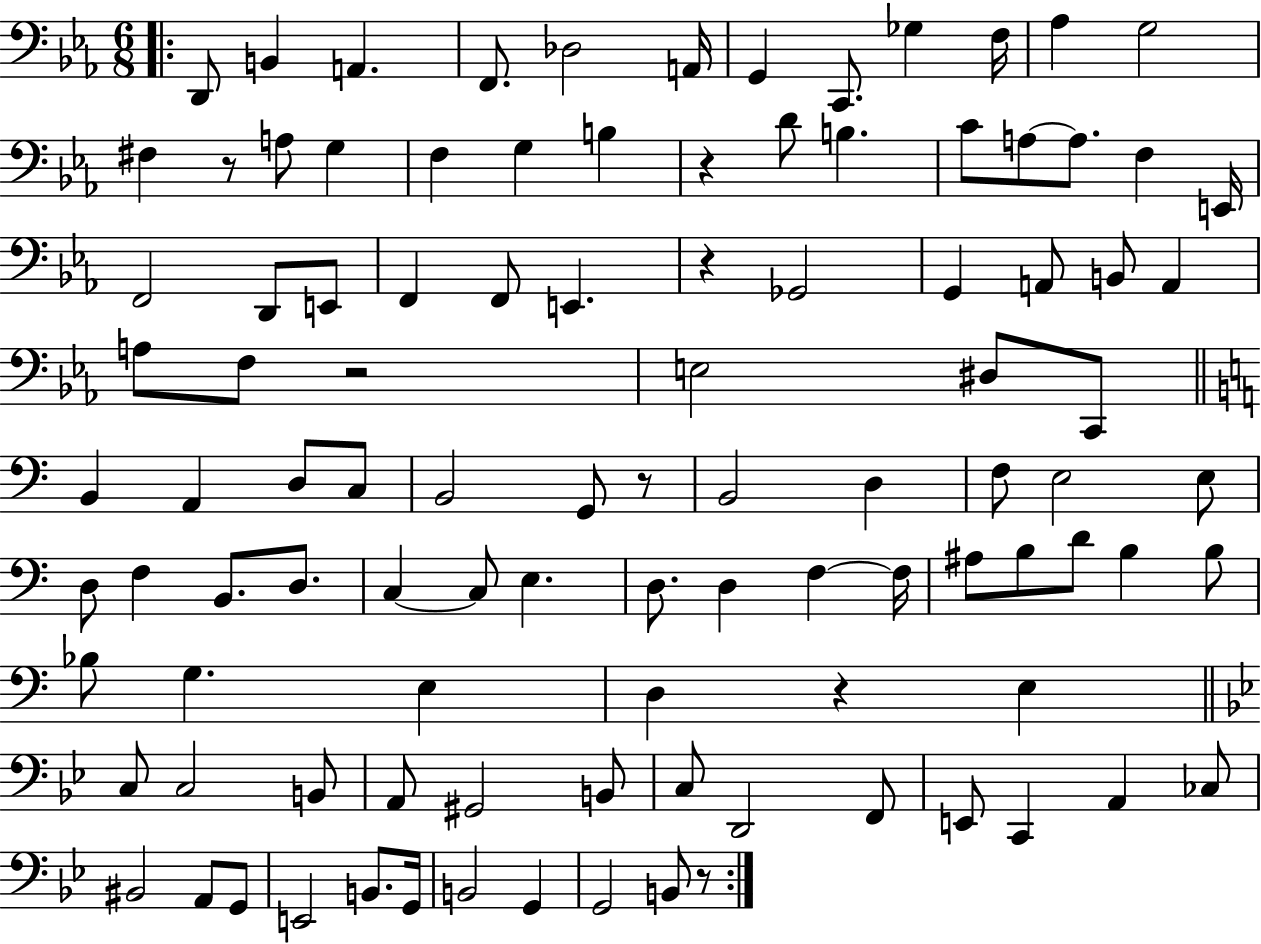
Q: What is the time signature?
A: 6/8